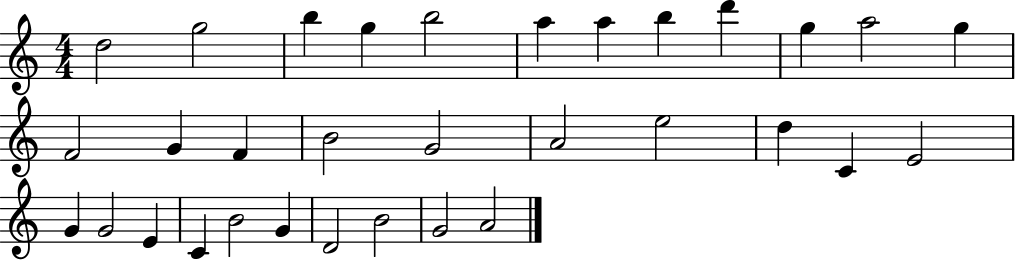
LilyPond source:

{
  \clef treble
  \numericTimeSignature
  \time 4/4
  \key c \major
  d''2 g''2 | b''4 g''4 b''2 | a''4 a''4 b''4 d'''4 | g''4 a''2 g''4 | \break f'2 g'4 f'4 | b'2 g'2 | a'2 e''2 | d''4 c'4 e'2 | \break g'4 g'2 e'4 | c'4 b'2 g'4 | d'2 b'2 | g'2 a'2 | \break \bar "|."
}